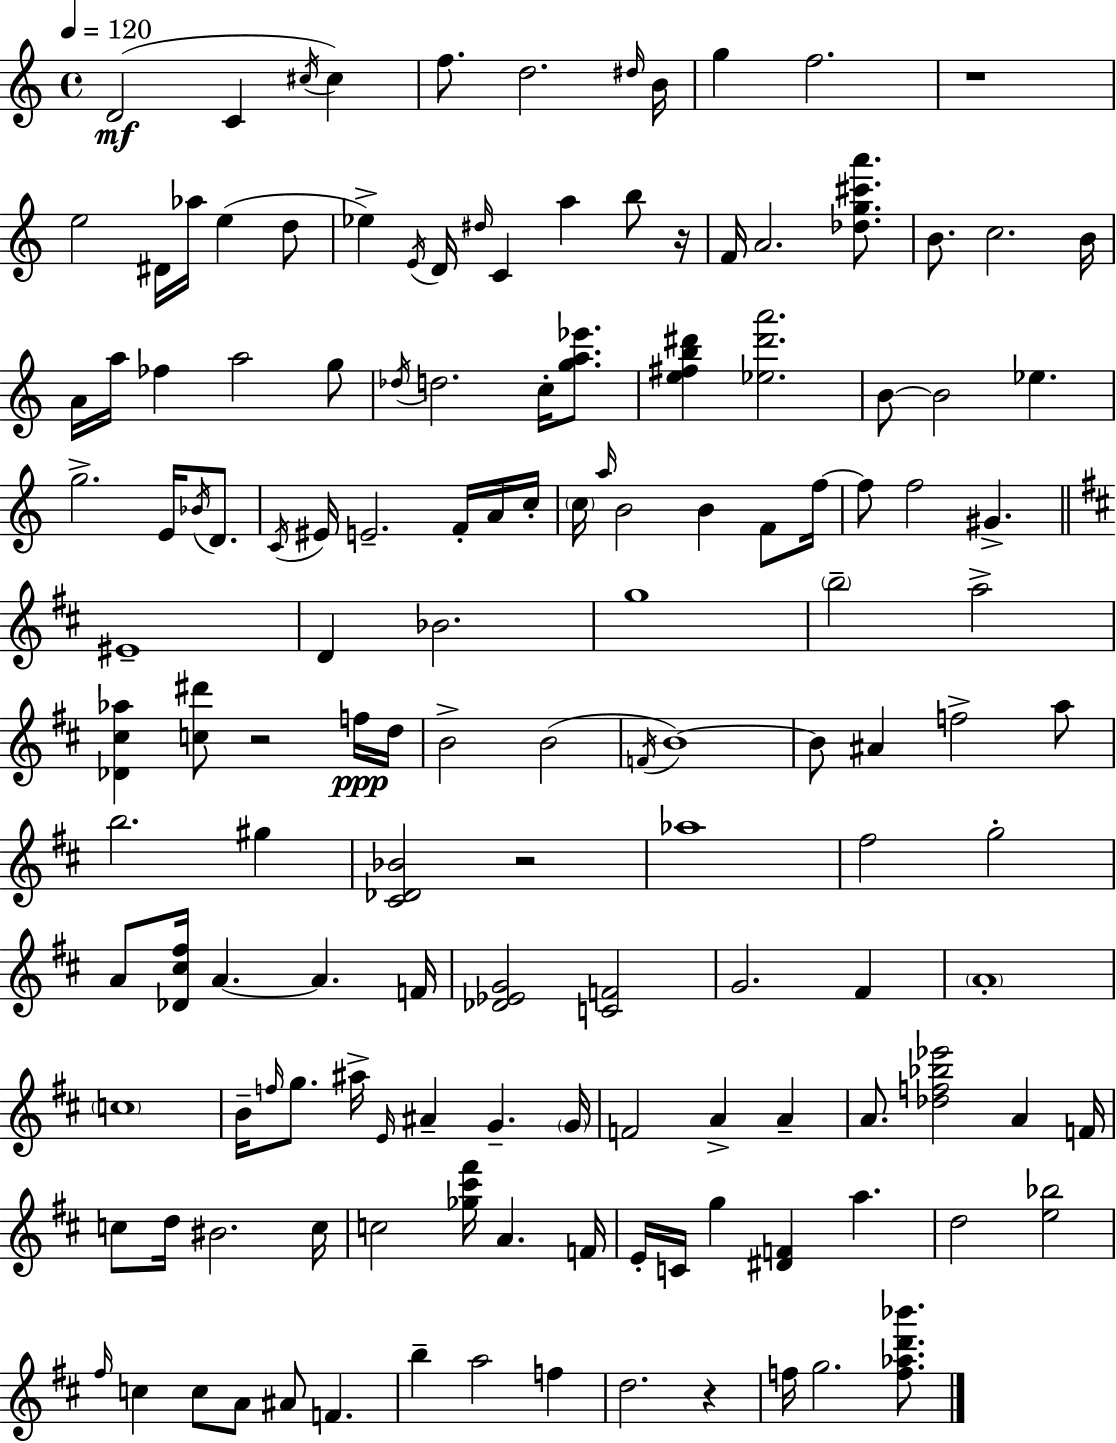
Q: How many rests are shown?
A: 5